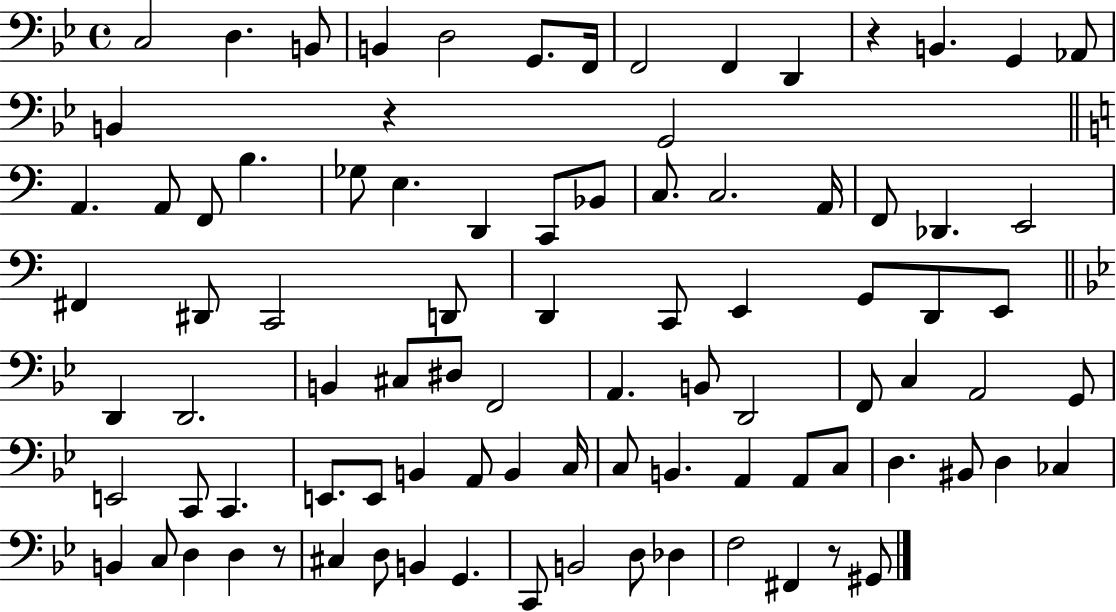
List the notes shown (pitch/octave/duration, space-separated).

C3/h D3/q. B2/e B2/q D3/h G2/e. F2/s F2/h F2/q D2/q R/q B2/q. G2/q Ab2/e B2/q R/q G2/h A2/q. A2/e F2/e B3/q. Gb3/e E3/q. D2/q C2/e Bb2/e C3/e. C3/h. A2/s F2/e Db2/q. E2/h F#2/q D#2/e C2/h D2/e D2/q C2/e E2/q G2/e D2/e E2/e D2/q D2/h. B2/q C#3/e D#3/e F2/h A2/q. B2/e D2/h F2/e C3/q A2/h G2/e E2/h C2/e C2/q. E2/e. E2/e B2/q A2/e B2/q C3/s C3/e B2/q. A2/q A2/e C3/e D3/q. B#2/e D3/q Cb3/q B2/q C3/e D3/q D3/q R/e C#3/q D3/e B2/q G2/q. C2/e B2/h D3/e Db3/q F3/h F#2/q R/e G#2/e